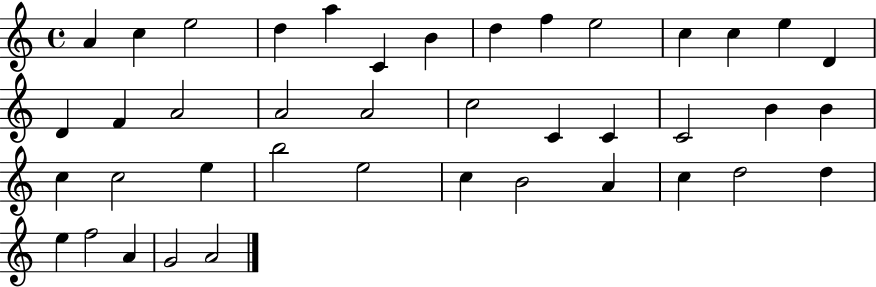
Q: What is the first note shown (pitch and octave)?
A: A4